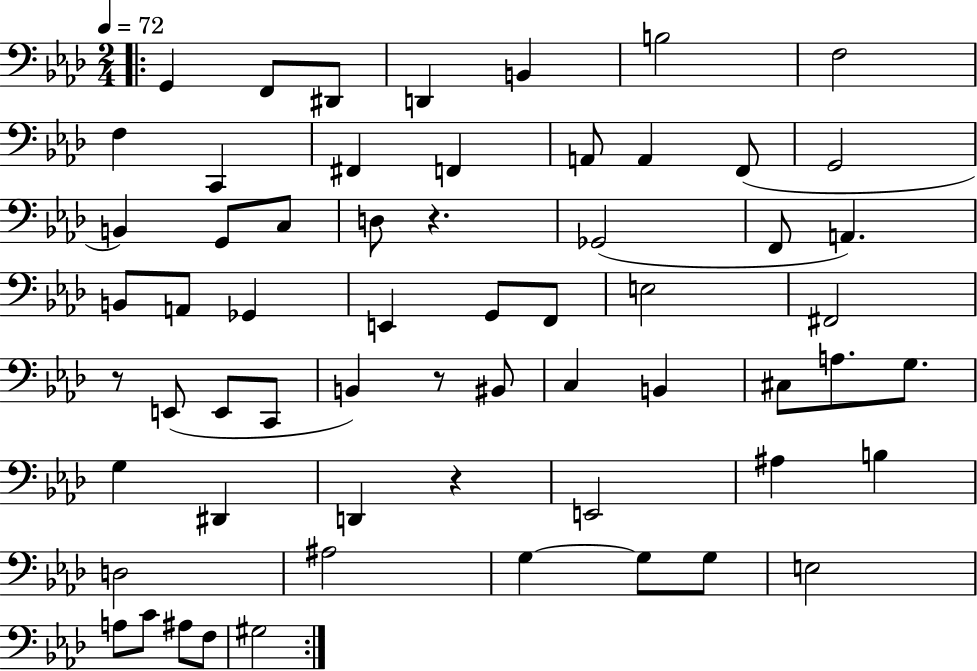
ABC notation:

X:1
T:
M:2/4
L:1/8
Q:1/4=72
K:Ab clef=bass
|: G,,2 F,, ^D,, | =D,,2 =B,,2 | =B,4 | F,4 |
F,2 C,,2 | ^F,,2 =F,,2 | =A,, =A,,2 (F,, | G,,4 |
=B,,2) G,, C, | =D, z3 | (_G,,4 | F,, =A,,3) |
=B,, =A,, _G,,2 | =E,,2 G,, F,, | =E,4 | ^F,,4 |
z (=E,, =E,, C,, | =B,,2) z ^B,, | C,2 =B,,2 | ^C, =A,3/2 G,3/2 |
G,2 ^D,,2 | =D,,2 z2 | =E,,4 | ^A,2 =B,2 |
=D,4 | ^A,4 | G,2- G, G, | =E,4 |
=A, C ^A, F, | ^G,4 :|